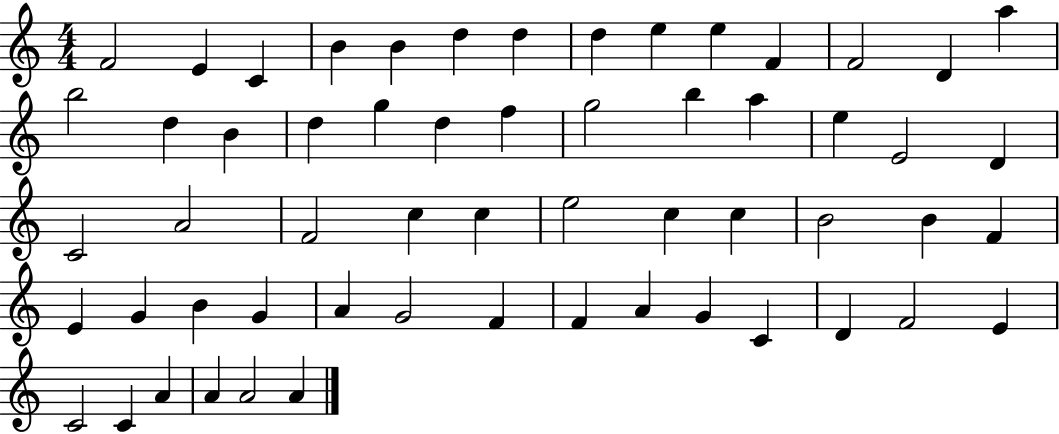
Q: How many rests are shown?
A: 0